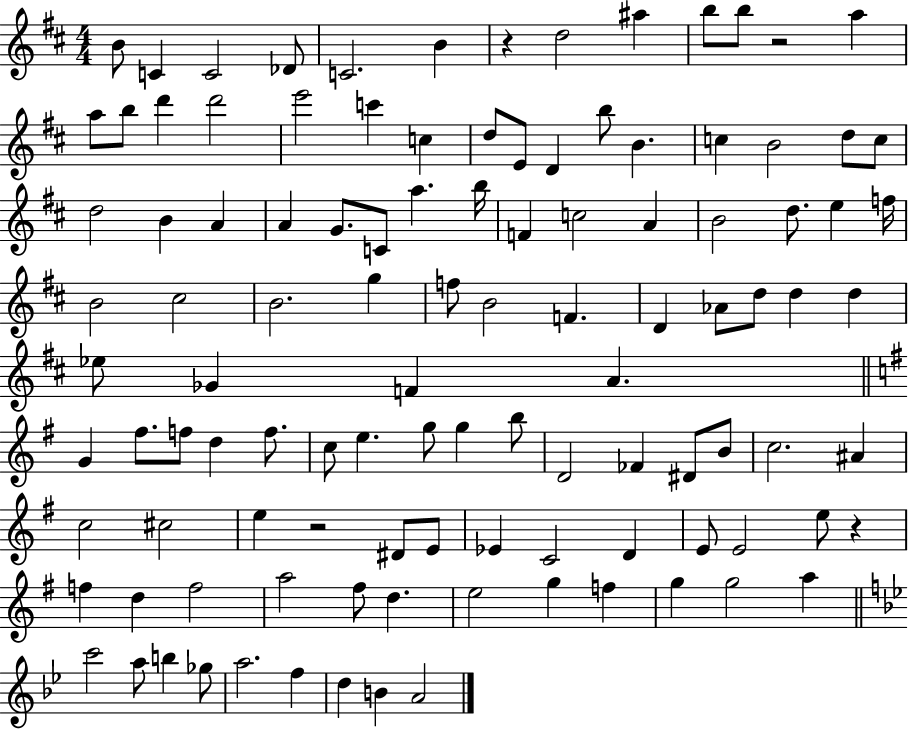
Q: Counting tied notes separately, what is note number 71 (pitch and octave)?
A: D#4